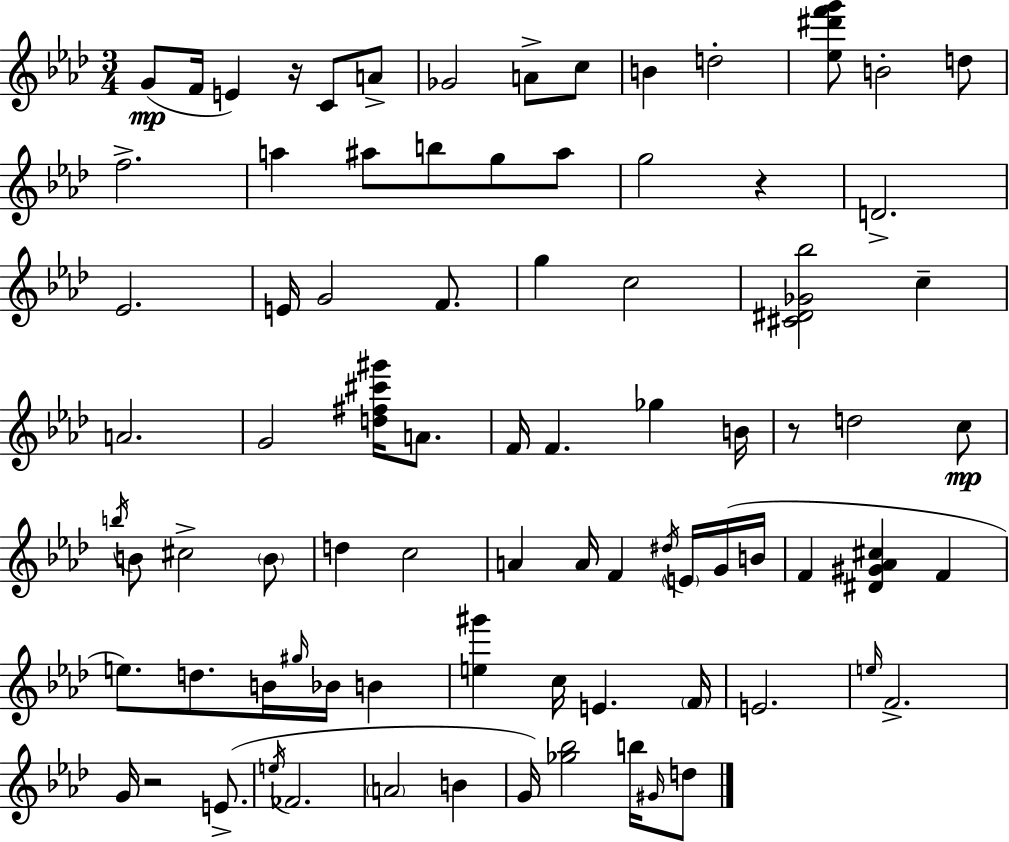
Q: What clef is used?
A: treble